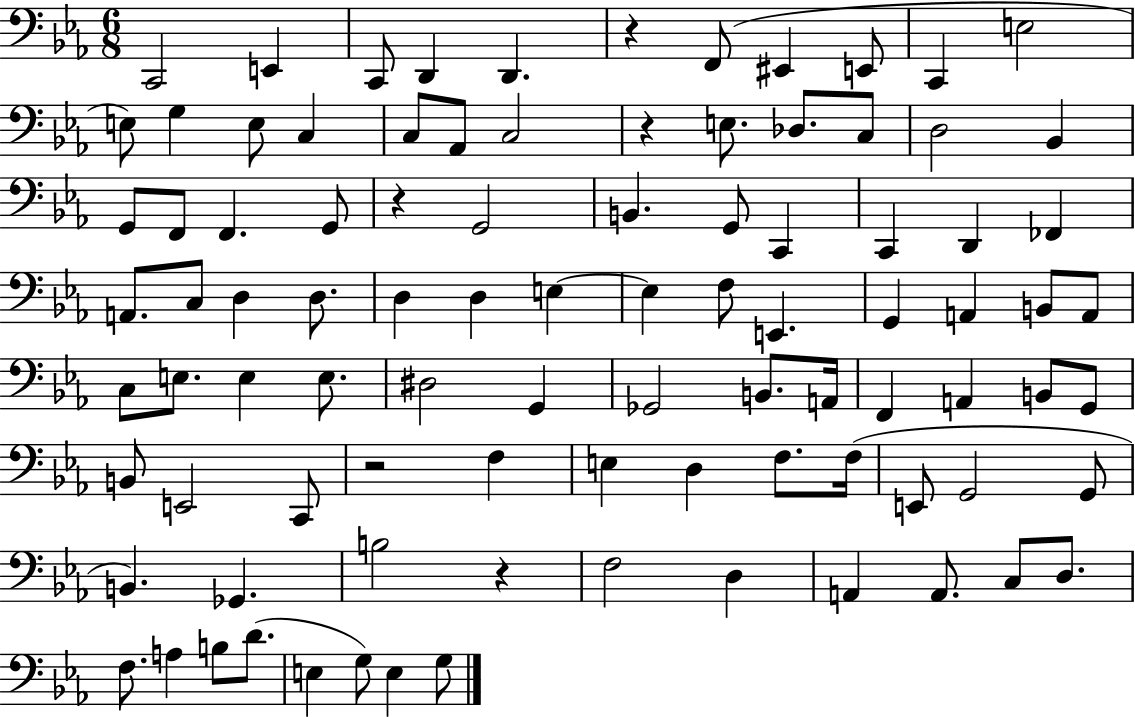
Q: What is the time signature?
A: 6/8